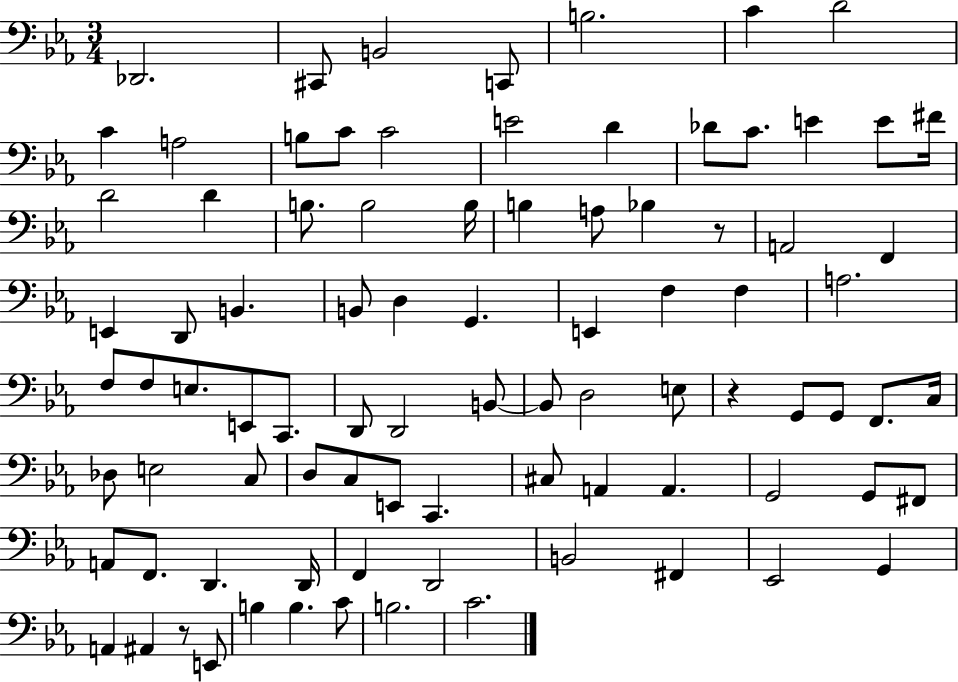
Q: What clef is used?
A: bass